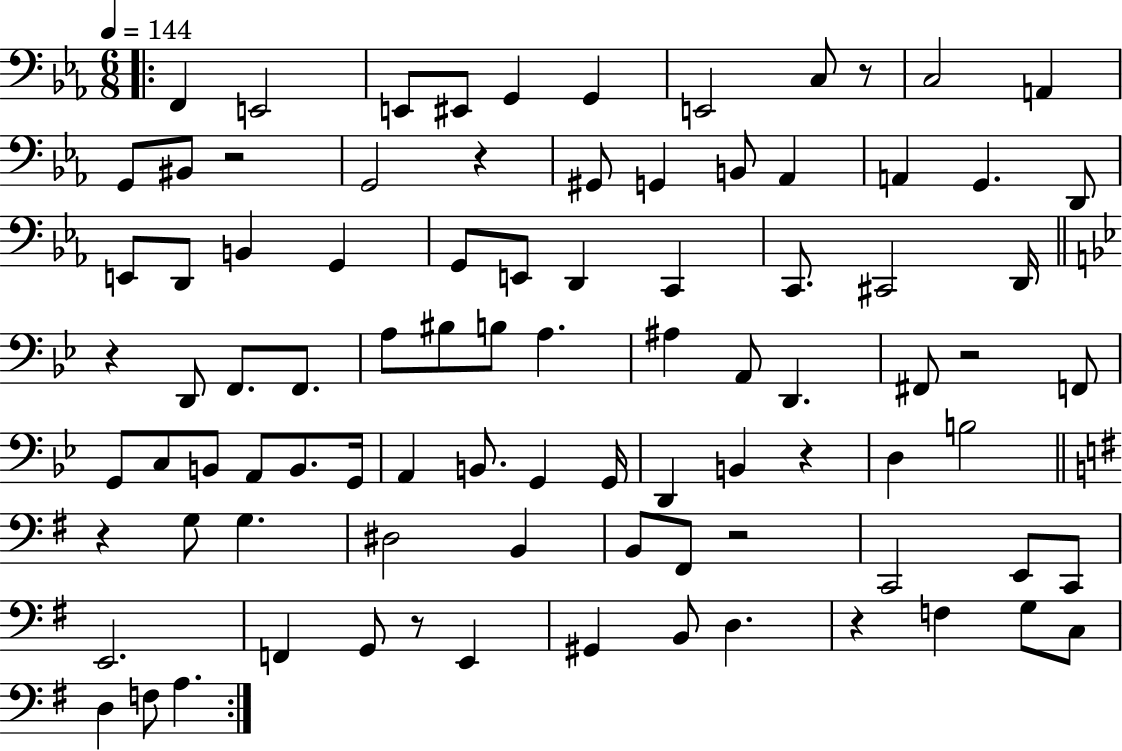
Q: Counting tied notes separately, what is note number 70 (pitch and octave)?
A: E2